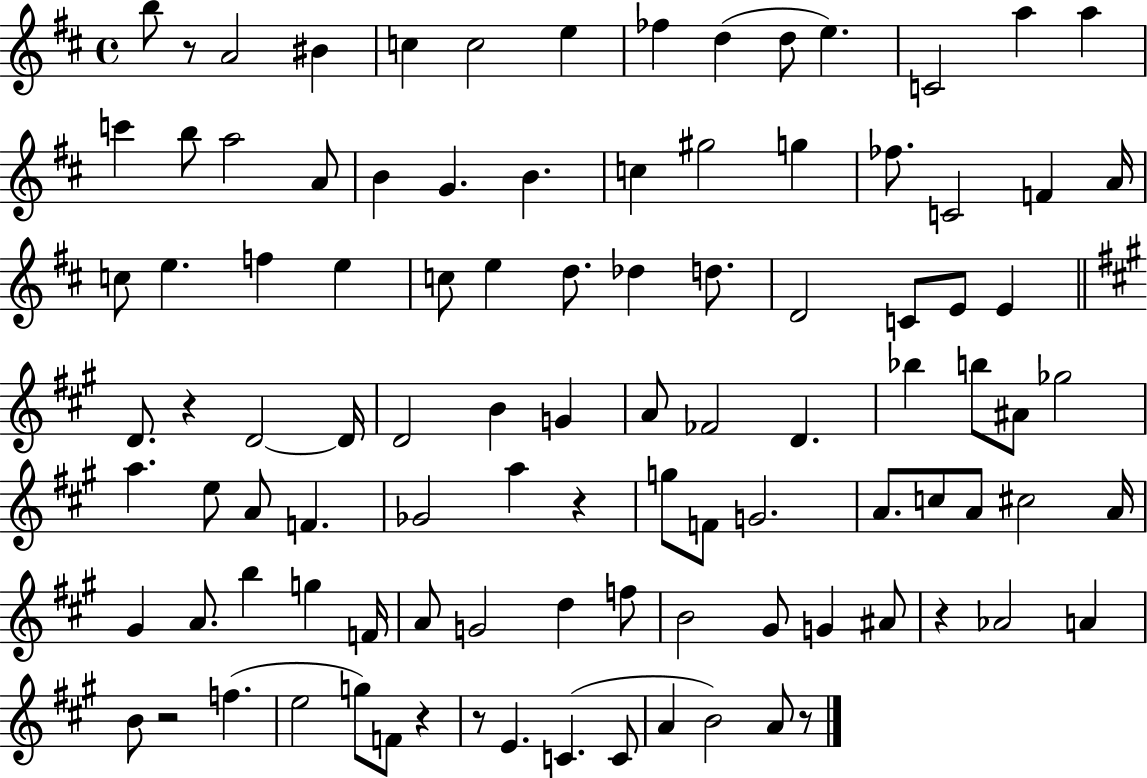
B5/e R/e A4/h B#4/q C5/q C5/h E5/q Fb5/q D5/q D5/e E5/q. C4/h A5/q A5/q C6/q B5/e A5/h A4/e B4/q G4/q. B4/q. C5/q G#5/h G5/q Fb5/e. C4/h F4/q A4/s C5/e E5/q. F5/q E5/q C5/e E5/q D5/e. Db5/q D5/e. D4/h C4/e E4/e E4/q D4/e. R/q D4/h D4/s D4/h B4/q G4/q A4/e Fb4/h D4/q. Bb5/q B5/e A#4/e Gb5/h A5/q. E5/e A4/e F4/q. Gb4/h A5/q R/q G5/e F4/e G4/h. A4/e. C5/e A4/e C#5/h A4/s G#4/q A4/e. B5/q G5/q F4/s A4/e G4/h D5/q F5/e B4/h G#4/e G4/q A#4/e R/q Ab4/h A4/q B4/e R/h F5/q. E5/h G5/e F4/e R/q R/e E4/q. C4/q. C4/e A4/q B4/h A4/e R/e